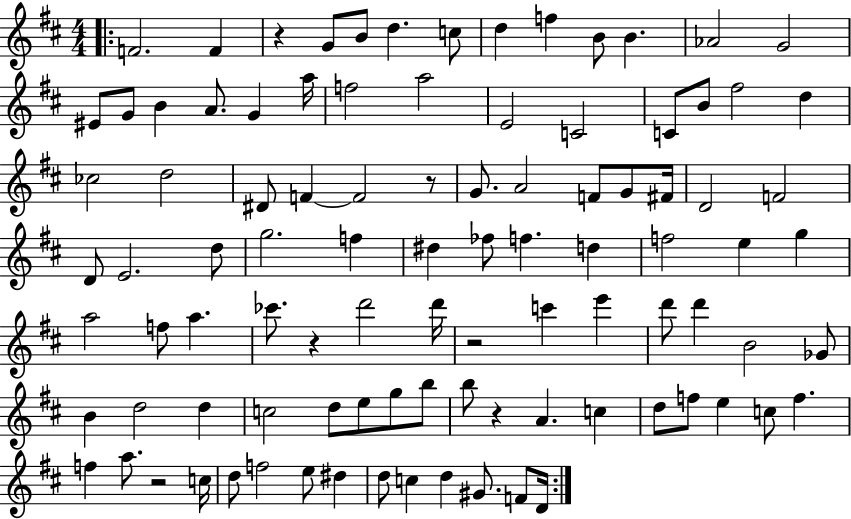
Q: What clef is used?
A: treble